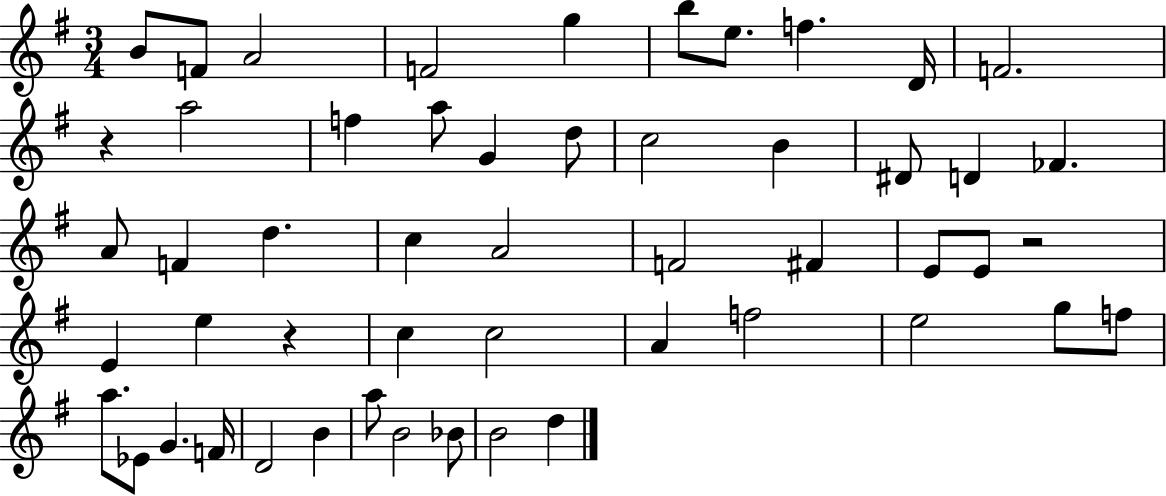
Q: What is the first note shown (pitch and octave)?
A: B4